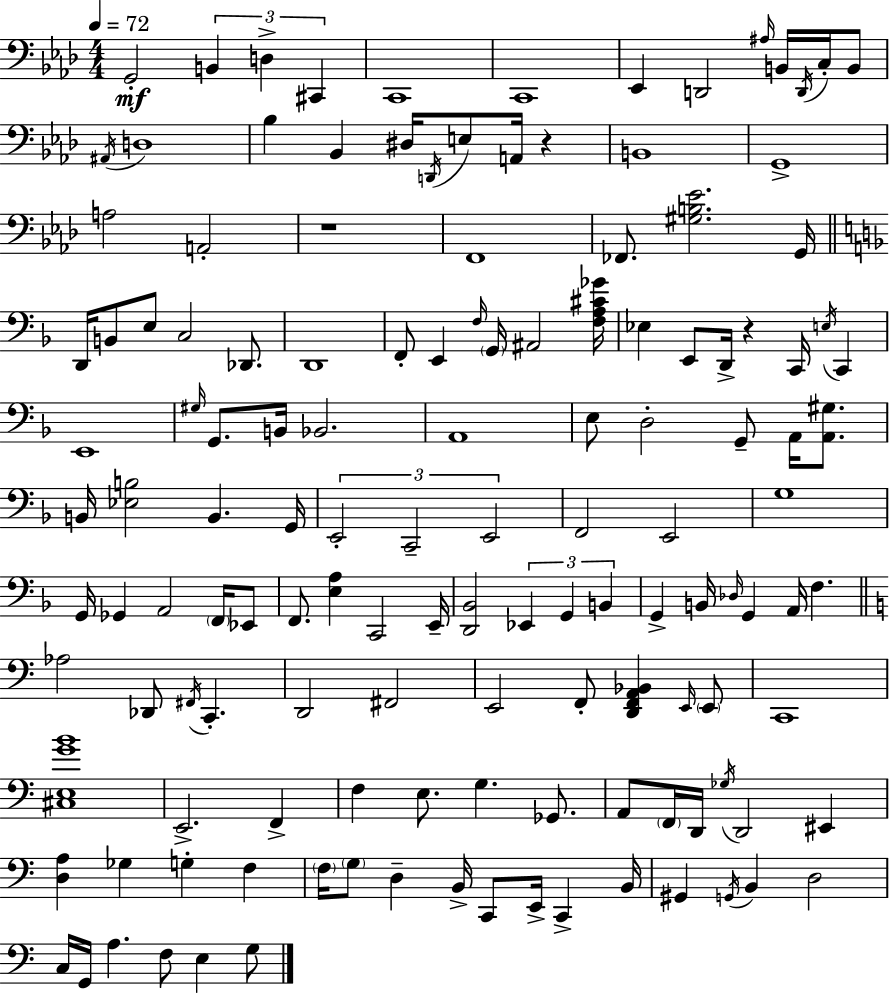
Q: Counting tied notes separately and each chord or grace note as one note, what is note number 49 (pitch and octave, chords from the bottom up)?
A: G#3